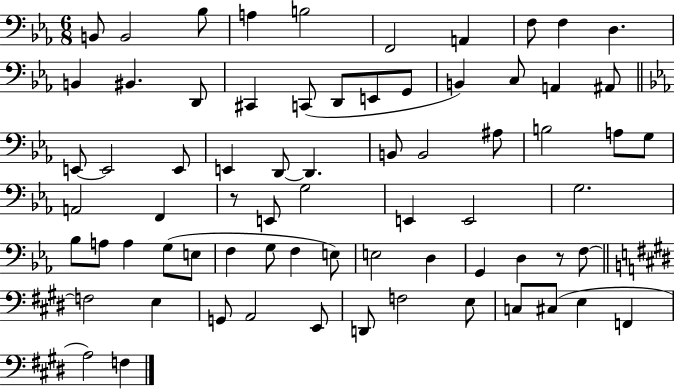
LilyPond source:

{
  \clef bass
  \numericTimeSignature
  \time 6/8
  \key ees \major
  b,8 b,2 bes8 | a4 b2 | f,2 a,4 | f8 f4 d4. | \break b,4 bis,4. d,8 | cis,4 c,8( d,8 e,8 g,8 | b,4) c8 a,4 ais,8 | \bar "||" \break \key ees \major e,8~ e,2 e,8 | e,4 d,8~ d,4. | b,8 b,2 ais8 | b2 a8 g8 | \break a,2 f,4 | r8 e,8 g2 | e,4 e,2 | g2. | \break bes8 a8 a4 g8( e8 | f4 g8 f4 e8) | e2 d4 | g,4 d4 r8 f8~ | \break \bar "||" \break \key e \major f2 e4 | g,8 a,2 e,8 | d,8 f2 e8 | c8 cis8( e4 f,4 | \break a2) f4 | \bar "|."
}